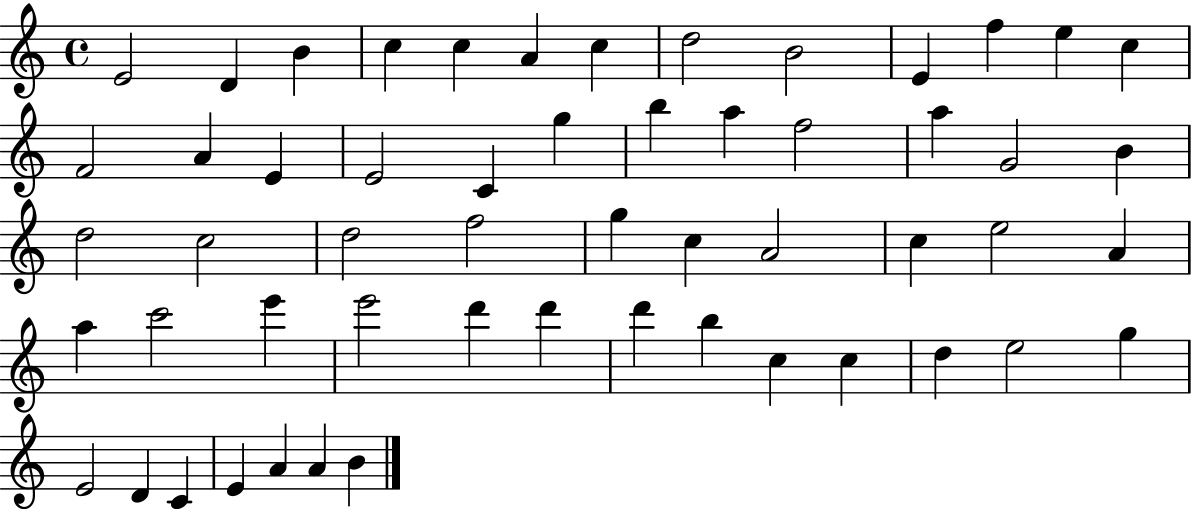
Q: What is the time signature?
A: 4/4